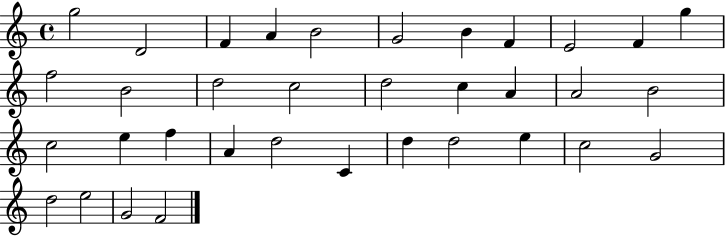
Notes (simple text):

G5/h D4/h F4/q A4/q B4/h G4/h B4/q F4/q E4/h F4/q G5/q F5/h B4/h D5/h C5/h D5/h C5/q A4/q A4/h B4/h C5/h E5/q F5/q A4/q D5/h C4/q D5/q D5/h E5/q C5/h G4/h D5/h E5/h G4/h F4/h